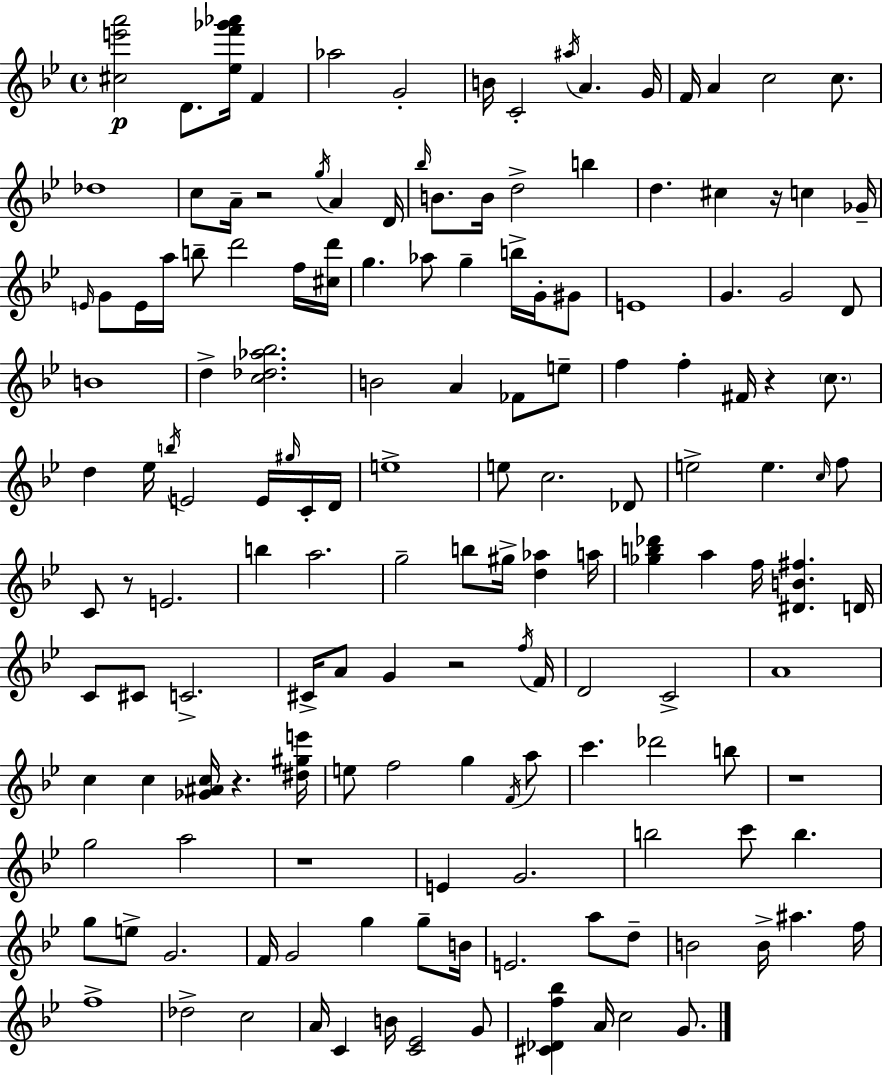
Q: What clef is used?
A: treble